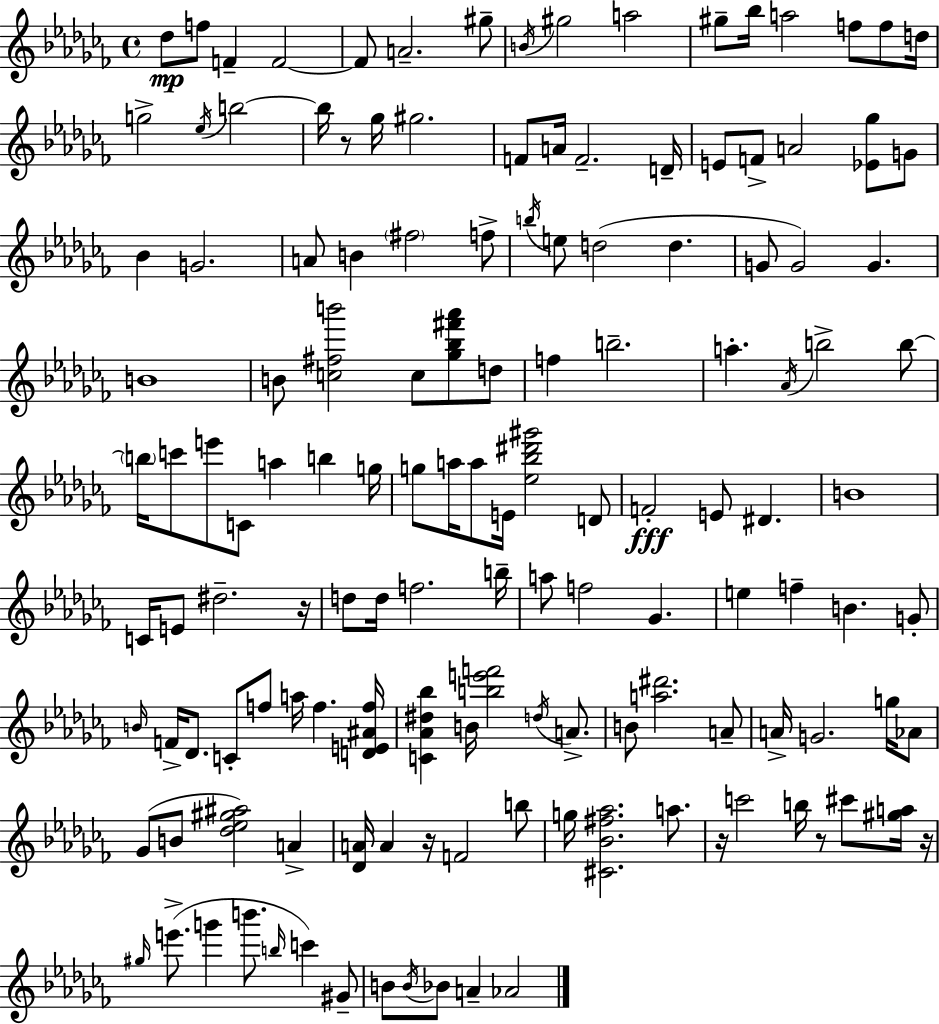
{
  \clef treble
  \time 4/4
  \defaultTimeSignature
  \key aes \minor
  des''8\mp f''8 f'4-- f'2~ | f'8 a'2.-- gis''8-- | \acciaccatura { b'16 } gis''2 a''2 | gis''8-- bes''16 a''2 f''8 f''8 d''16 | \break g''2-> \acciaccatura { ees''16 } b''2~ | b''16 r8 ges''16 gis''2. | f'8 a'16 f'2.-- d'16-- | e'8 f'8-> a'2 <ees' ges''>8 g'8 | \break bes'4 g'2. | a'8 b'4 \parenthesize fis''2 f''8-> | \acciaccatura { b''16 } e''8 d''2( d''4. | g'8 g'2) g'4. | \break b'1 | b'8 <c'' fis'' b'''>2 c''8 <ges'' bes'' fis''' aes'''>8 d''8 | f''4 b''2.-- | a''4.-. \acciaccatura { aes'16 } b''2-> b''8~ | \break \parenthesize b''16 c'''8 e'''8 c'8 a''4 b''4 g''16 | g''8 a''16 a''8 e'16 <ees'' bes'' dis''' gis'''>2 d'8 | f'2-.\fff e'8 dis'4. | b'1 | \break c'16 e'8 dis''2.-- r16 | d''8 d''16 f''2. b''16-- | a''8 f''2 ges'4. | e''4 f''4-- b'4. g'8-. | \break \grace { b'16 } f'16-> des'8. c'8-. f''8 a''16 f''4. <d' e' ais' f''>16 | <c' aes' dis'' bes''>4 b'16 <b'' e''' f'''>2 \acciaccatura { d''16 } a'8.-> | b'8 <a'' dis'''>2. a'8-- | a'16-> g'2. g''16 aes'8 | \break ges'8( b'8 <des'' ees'' gis'' ais''>2) a'4-> | <des' a'>16 a'4 r16 f'2 b''8 | g''16 <cis' bes' fis'' aes''>2. a''8. | r16 c'''2 b''16 r8 cis'''8 <gis'' a''>16 r16 | \break \grace { gis''16 }( e'''8.-> g'''4 b'''8. \grace { b''16 } c'''4) gis'8-- | b'8 \acciaccatura { b'16 } bes'8 a'4-- aes'2 | \bar "|."
}